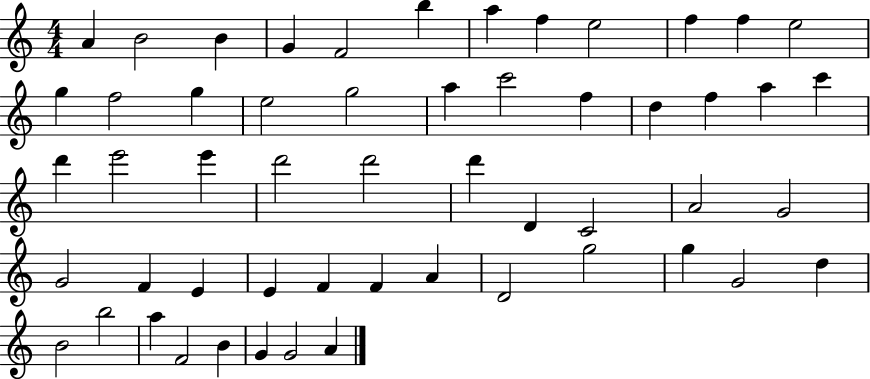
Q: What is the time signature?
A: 4/4